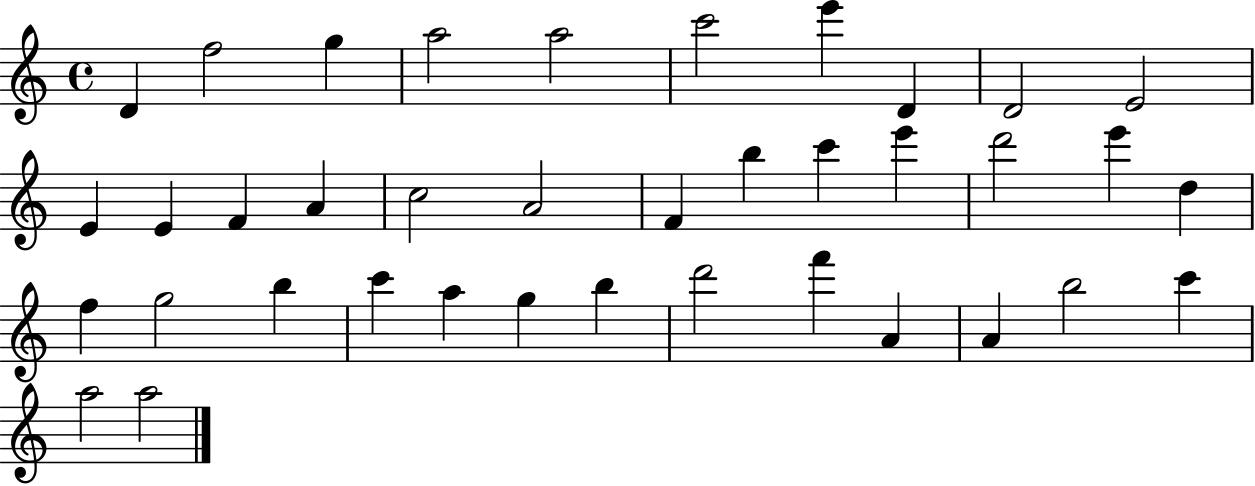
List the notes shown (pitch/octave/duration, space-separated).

D4/q F5/h G5/q A5/h A5/h C6/h E6/q D4/q D4/h E4/h E4/q E4/q F4/q A4/q C5/h A4/h F4/q B5/q C6/q E6/q D6/h E6/q D5/q F5/q G5/h B5/q C6/q A5/q G5/q B5/q D6/h F6/q A4/q A4/q B5/h C6/q A5/h A5/h